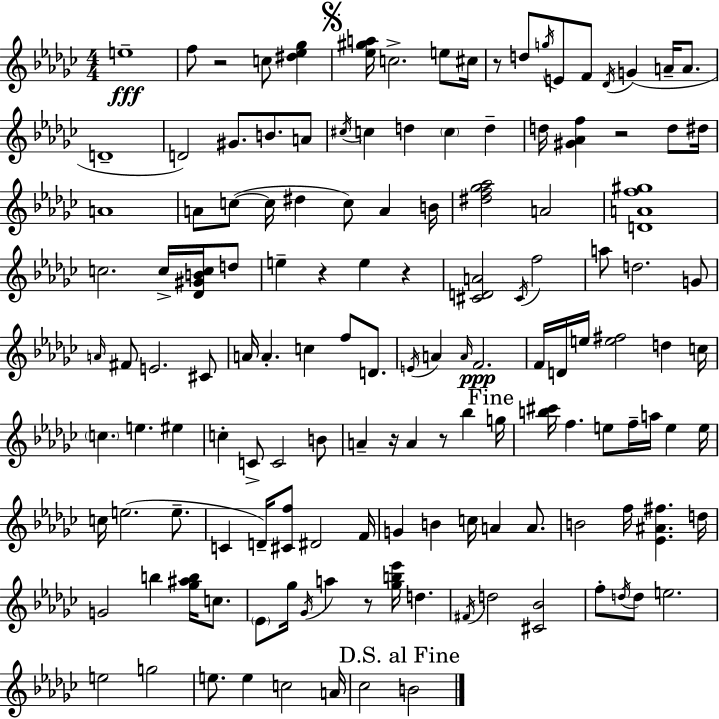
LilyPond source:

{
  \clef treble
  \numericTimeSignature
  \time 4/4
  \key ees \minor
  e''1--\fff | f''8 r2 c''8 <dis'' ees'' ges''>4 | \mark \markup { \musicglyph "scripts.segno" } <ees'' gis'' a''>16 c''2.-> e''8 cis''16 | r8 d''8 \acciaccatura { g''16 } e'8 f'8 \acciaccatura { des'16 }( g'4 a'16-- a'8. | \break d'1-- | d'2) gis'8. b'8. a'8 | \acciaccatura { cis''16 } c''4 d''4 \parenthesize c''4 d''4-- | d''16 <gis' aes' f''>4 r2 d''8 dis''16 | \break a'1 | a'8 c''8~( c''16 dis''4 c''8) a'4 b'16 | <dis'' f'' ges'' aes''>2 a'2 | <d' a' f'' gis''>1 | \break c''2. c''16-> <des' gis' b' c''>16 d''8 | e''4-- r4 e''4 r4 | <cis' d' a'>2 \acciaccatura { cis'16 } f''2 | a''8 d''2. g'8 | \break \grace { a'16 } fis'8 e'2. cis'8 | a'16 a'4.-. c''4 f''8 d'8. | \acciaccatura { e'16 } a'4 \grace { a'16 } f'2.\ppp | f'16 d'16 e''16 <e'' fis''>2 d''4 c''16 | \break \parenthesize c''4. e''4. eis''4 | c''4-. c'8-> c'2 b'8 | a'4-- r16 a'4 r8 bes''4 g''16 | \once \override Score.RehearsalMark.break-visibility = #begin-of-line-invisible \once \override Score.RehearsalMark.self-alignment-X = #RIGHT \mark "Fine" <b'' cis'''>16 f''4. e''8 f''16-- a''16 e''4 e''16 | \break c''16 e''2.( e''8.-- | c'4 d'16--) <cis' f''>8 dis'2 f'16 | g'4 b'4 c''16 a'4 a'8. | b'2 f''16 <ees' ais' fis''>4. d''16 | \break g'2 b''4 <ges'' ais'' b''>16 c''8. | \parenthesize ees'8 ges''16 \acciaccatura { ges'16 } a''4 r8 <ges'' b'' ees'''>16 d''4. | \acciaccatura { fis'16 } d''2 <cis' bes'>2 | f''8-. \acciaccatura { d''16 } d''8 e''2. | \break e''2 g''2 | e''8. e''4 c''2 a'16 | ces''2 b'2 | \once \override Score.RehearsalMark.break-visibility = #begin-of-line-invisible \once \override Score.RehearsalMark.self-alignment-X = #RIGHT \mark "D.S. al Fine" \bar "|."
}